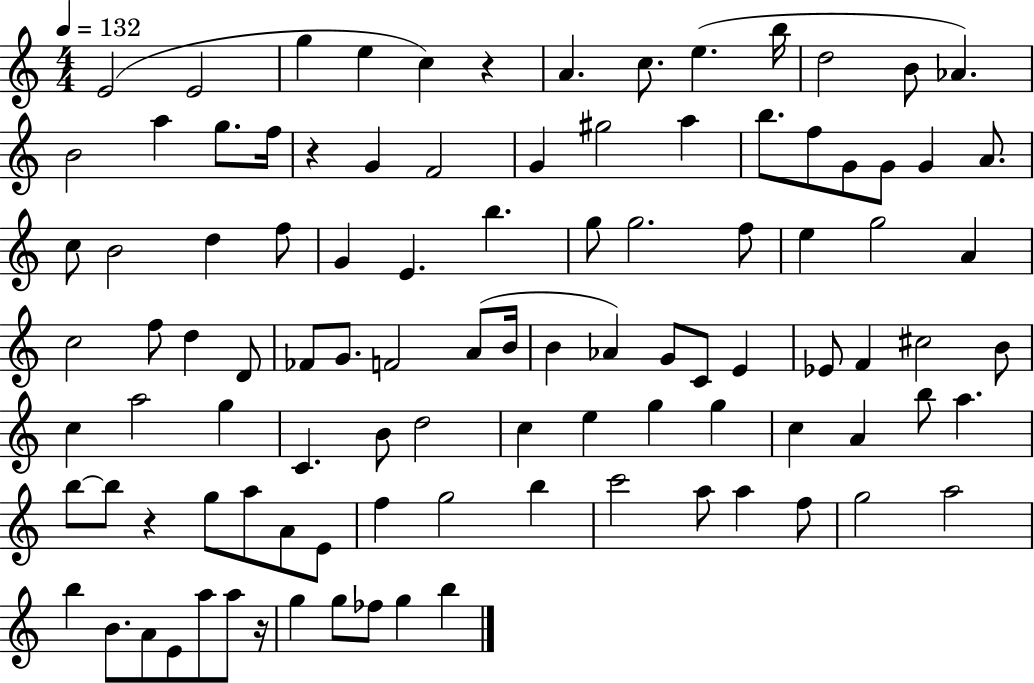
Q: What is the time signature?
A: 4/4